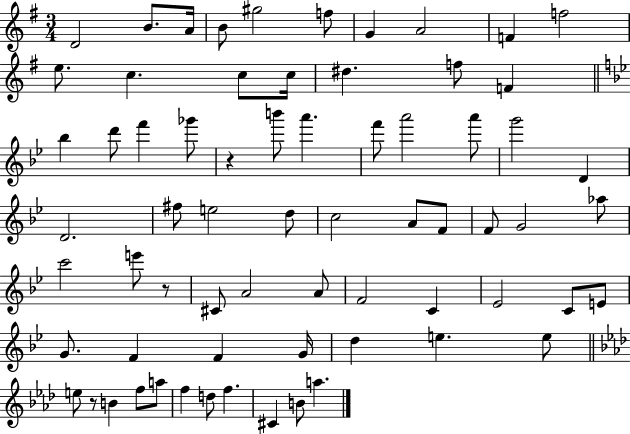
{
  \clef treble
  \numericTimeSignature
  \time 3/4
  \key g \major
  d'2 b'8. a'16 | b'8 gis''2 f''8 | g'4 a'2 | f'4 f''2 | \break e''8. c''4. c''8 c''16 | dis''4. f''8 f'4 | \bar "||" \break \key g \minor bes''4 d'''8 f'''4 ges'''8 | r4 b'''8 a'''4. | f'''8 a'''2 a'''8 | g'''2 d'4 | \break d'2. | fis''8 e''2 d''8 | c''2 a'8 f'8 | f'8 g'2 aes''8 | \break c'''2 e'''8 r8 | cis'8 a'2 a'8 | f'2 c'4 | ees'2 c'8 e'8 | \break g'8. f'4 f'4 g'16 | d''4 e''4. e''8 | \bar "||" \break \key f \minor e''8 r8 b'4 f''8 a''8 | f''4 d''8 f''4. | cis'4 b'8 a''4. | \bar "|."
}